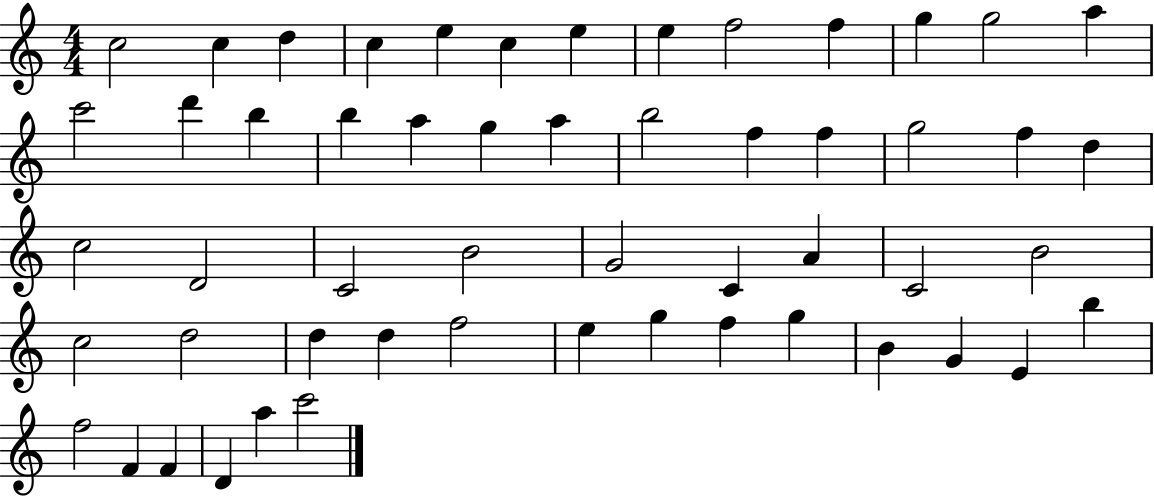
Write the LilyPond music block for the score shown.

{
  \clef treble
  \numericTimeSignature
  \time 4/4
  \key c \major
  c''2 c''4 d''4 | c''4 e''4 c''4 e''4 | e''4 f''2 f''4 | g''4 g''2 a''4 | \break c'''2 d'''4 b''4 | b''4 a''4 g''4 a''4 | b''2 f''4 f''4 | g''2 f''4 d''4 | \break c''2 d'2 | c'2 b'2 | g'2 c'4 a'4 | c'2 b'2 | \break c''2 d''2 | d''4 d''4 f''2 | e''4 g''4 f''4 g''4 | b'4 g'4 e'4 b''4 | \break f''2 f'4 f'4 | d'4 a''4 c'''2 | \bar "|."
}